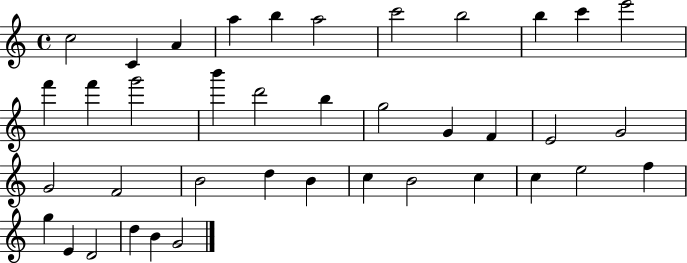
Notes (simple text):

C5/h C4/q A4/q A5/q B5/q A5/h C6/h B5/h B5/q C6/q E6/h F6/q F6/q G6/h B6/q D6/h B5/q G5/h G4/q F4/q E4/h G4/h G4/h F4/h B4/h D5/q B4/q C5/q B4/h C5/q C5/q E5/h F5/q G5/q E4/q D4/h D5/q B4/q G4/h